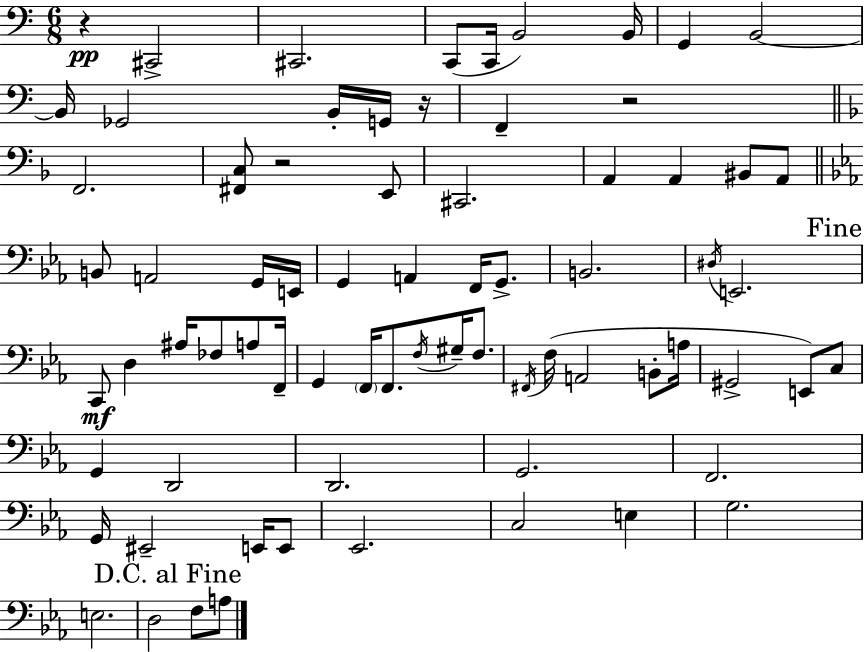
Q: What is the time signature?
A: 6/8